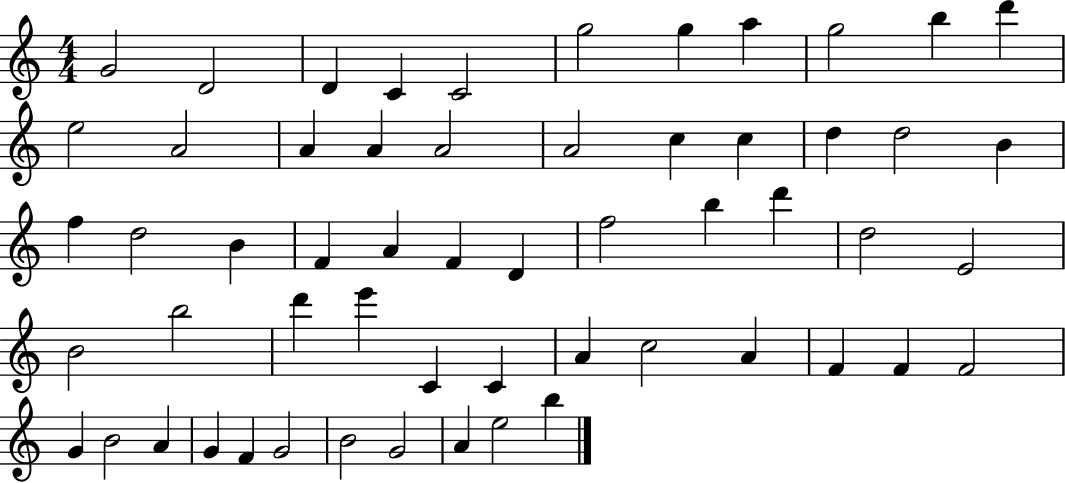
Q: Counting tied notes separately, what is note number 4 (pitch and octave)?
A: C4